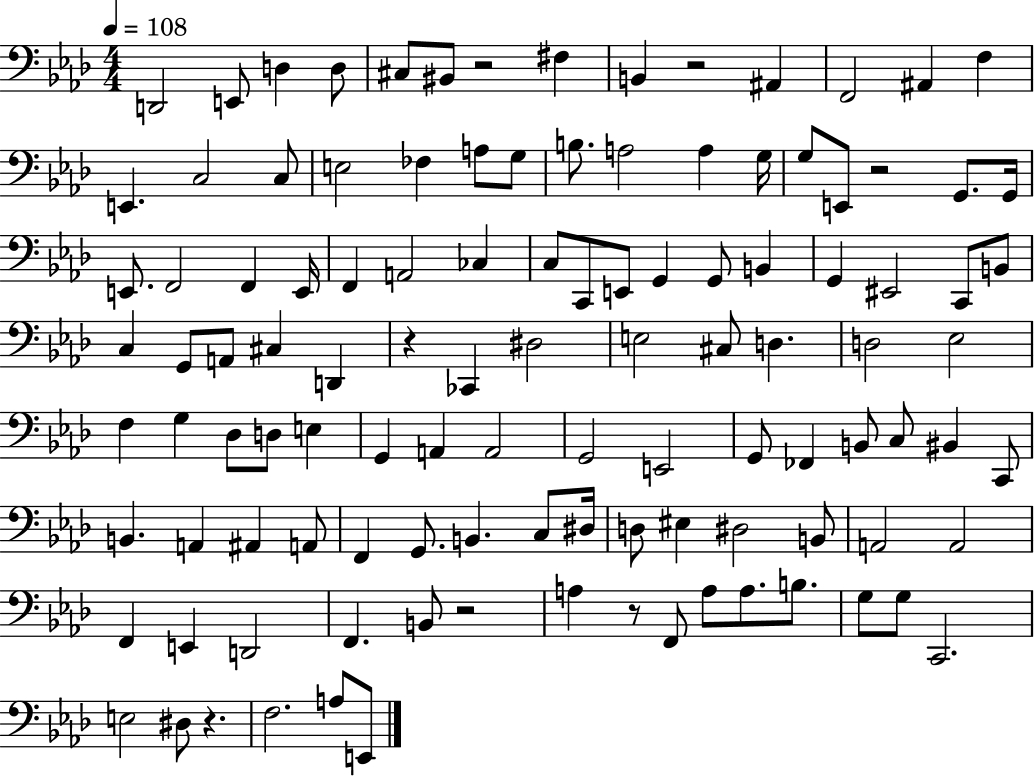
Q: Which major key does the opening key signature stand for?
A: Ab major